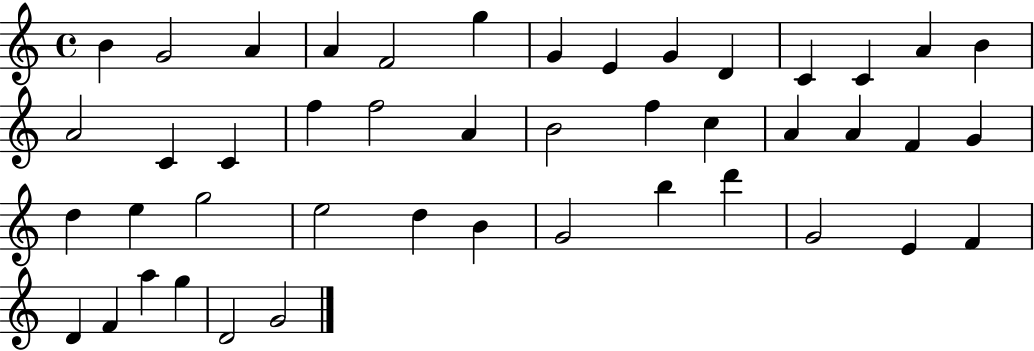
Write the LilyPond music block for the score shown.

{
  \clef treble
  \time 4/4
  \defaultTimeSignature
  \key c \major
  b'4 g'2 a'4 | a'4 f'2 g''4 | g'4 e'4 g'4 d'4 | c'4 c'4 a'4 b'4 | \break a'2 c'4 c'4 | f''4 f''2 a'4 | b'2 f''4 c''4 | a'4 a'4 f'4 g'4 | \break d''4 e''4 g''2 | e''2 d''4 b'4 | g'2 b''4 d'''4 | g'2 e'4 f'4 | \break d'4 f'4 a''4 g''4 | d'2 g'2 | \bar "|."
}